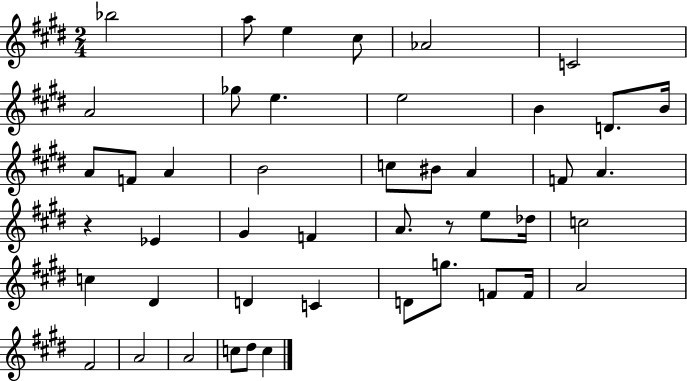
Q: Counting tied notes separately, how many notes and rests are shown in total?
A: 46